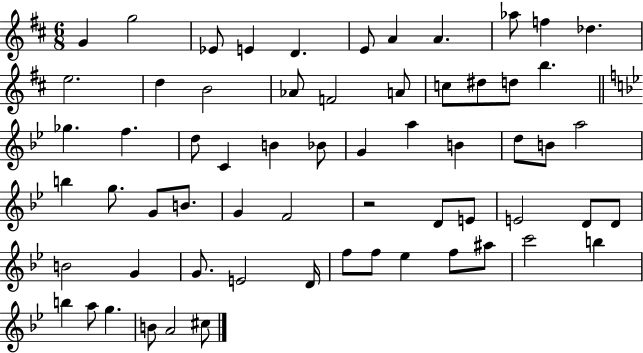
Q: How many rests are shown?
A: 1